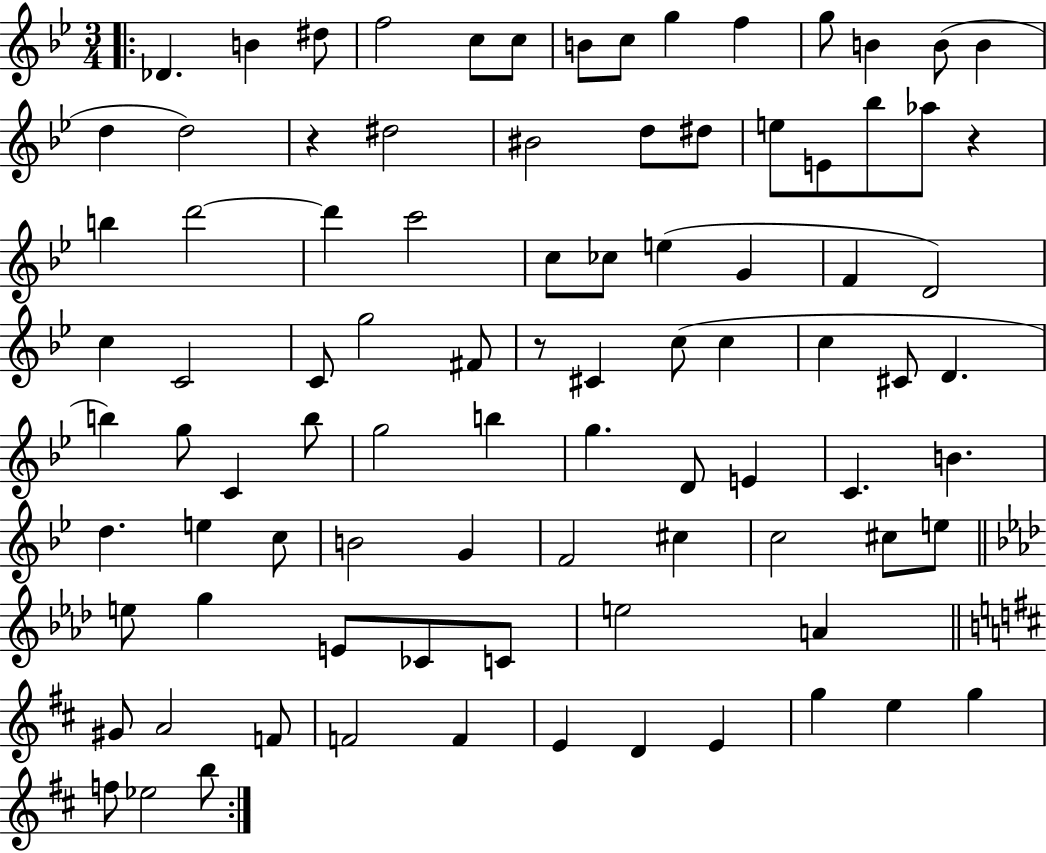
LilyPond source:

{
  \clef treble
  \numericTimeSignature
  \time 3/4
  \key bes \major
  \repeat volta 2 { \bar ".|:" des'4. b'4 dis''8 | f''2 c''8 c''8 | b'8 c''8 g''4 f''4 | g''8 b'4 b'8( b'4 | \break d''4 d''2) | r4 dis''2 | bis'2 d''8 dis''8 | e''8 e'8 bes''8 aes''8 r4 | \break b''4 d'''2~ | d'''4 c'''2 | c''8 ces''8 e''4( g'4 | f'4 d'2) | \break c''4 c'2 | c'8 g''2 fis'8 | r8 cis'4 c''8( c''4 | c''4 cis'8 d'4. | \break b''4) g''8 c'4 b''8 | g''2 b''4 | g''4. d'8 e'4 | c'4. b'4. | \break d''4. e''4 c''8 | b'2 g'4 | f'2 cis''4 | c''2 cis''8 e''8 | \break \bar "||" \break \key aes \major e''8 g''4 e'8 ces'8 c'8 | e''2 a'4 | \bar "||" \break \key d \major gis'8 a'2 f'8 | f'2 f'4 | e'4 d'4 e'4 | g''4 e''4 g''4 | \break f''8 ees''2 b''8 | }
}